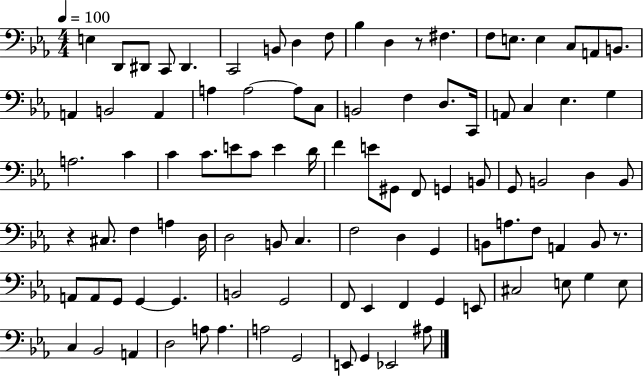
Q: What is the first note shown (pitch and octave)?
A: E3